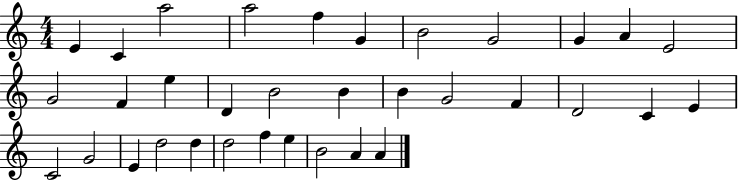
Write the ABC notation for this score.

X:1
T:
M:4/4
L:1/8
K:C
E2 C2 a4 | a4 f2 G2 | B4 G4 | G2 A2 E4 |
G4 F2 e2 | D2 B4 B2 | B2 G4 F2 | D4 C2 E2 |
C4 G4 | E2 d4 d2 | d4 f2 e2 | B4 A2 A2 |]